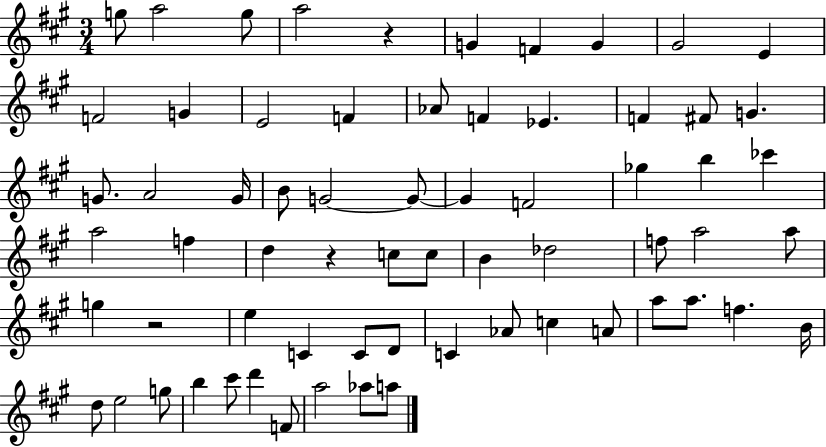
{
  \clef treble
  \numericTimeSignature
  \time 3/4
  \key a \major
  g''8 a''2 g''8 | a''2 r4 | g'4 f'4 g'4 | gis'2 e'4 | \break f'2 g'4 | e'2 f'4 | aes'8 f'4 ees'4. | f'4 fis'8 g'4. | \break g'8. a'2 g'16 | b'8 g'2~ g'8~ | g'4 f'2 | ges''4 b''4 ces'''4 | \break a''2 f''4 | d''4 r4 c''8 c''8 | b'4 des''2 | f''8 a''2 a''8 | \break g''4 r2 | e''4 c'4 c'8 d'8 | c'4 aes'8 c''4 a'8 | a''8 a''8. f''4. b'16 | \break d''8 e''2 g''8 | b''4 cis'''8 d'''4 f'8 | a''2 aes''8 a''8 | \bar "|."
}